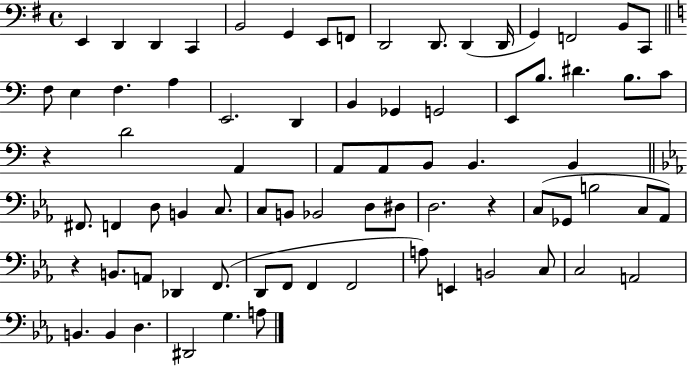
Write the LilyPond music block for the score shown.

{
  \clef bass
  \time 4/4
  \defaultTimeSignature
  \key g \major
  e,4 d,4 d,4 c,4 | b,2 g,4 e,8 f,8 | d,2 d,8. d,4( d,16 | g,4) f,2 b,8 c,8 | \break \bar "||" \break \key a \minor f8 e4 f4. a4 | e,2. d,4 | b,4 ges,4 g,2 | e,8 b8. dis'4. b8. c'8 | \break r4 d'2 a,4 | a,8 a,8 b,8 b,4. b,4 | \bar "||" \break \key ees \major fis,8. f,4 d8 b,4 c8. | c8 b,8 bes,2 d8 dis8 | d2. r4 | c8( ges,8 b2 c8 aes,8) | \break r4 b,8. a,8 des,4 f,8.( | d,8 f,8 f,4 f,2 | a8) e,4 b,2 c8 | c2 a,2 | \break b,4. b,4 d4. | dis,2 g4. a8 | \bar "|."
}